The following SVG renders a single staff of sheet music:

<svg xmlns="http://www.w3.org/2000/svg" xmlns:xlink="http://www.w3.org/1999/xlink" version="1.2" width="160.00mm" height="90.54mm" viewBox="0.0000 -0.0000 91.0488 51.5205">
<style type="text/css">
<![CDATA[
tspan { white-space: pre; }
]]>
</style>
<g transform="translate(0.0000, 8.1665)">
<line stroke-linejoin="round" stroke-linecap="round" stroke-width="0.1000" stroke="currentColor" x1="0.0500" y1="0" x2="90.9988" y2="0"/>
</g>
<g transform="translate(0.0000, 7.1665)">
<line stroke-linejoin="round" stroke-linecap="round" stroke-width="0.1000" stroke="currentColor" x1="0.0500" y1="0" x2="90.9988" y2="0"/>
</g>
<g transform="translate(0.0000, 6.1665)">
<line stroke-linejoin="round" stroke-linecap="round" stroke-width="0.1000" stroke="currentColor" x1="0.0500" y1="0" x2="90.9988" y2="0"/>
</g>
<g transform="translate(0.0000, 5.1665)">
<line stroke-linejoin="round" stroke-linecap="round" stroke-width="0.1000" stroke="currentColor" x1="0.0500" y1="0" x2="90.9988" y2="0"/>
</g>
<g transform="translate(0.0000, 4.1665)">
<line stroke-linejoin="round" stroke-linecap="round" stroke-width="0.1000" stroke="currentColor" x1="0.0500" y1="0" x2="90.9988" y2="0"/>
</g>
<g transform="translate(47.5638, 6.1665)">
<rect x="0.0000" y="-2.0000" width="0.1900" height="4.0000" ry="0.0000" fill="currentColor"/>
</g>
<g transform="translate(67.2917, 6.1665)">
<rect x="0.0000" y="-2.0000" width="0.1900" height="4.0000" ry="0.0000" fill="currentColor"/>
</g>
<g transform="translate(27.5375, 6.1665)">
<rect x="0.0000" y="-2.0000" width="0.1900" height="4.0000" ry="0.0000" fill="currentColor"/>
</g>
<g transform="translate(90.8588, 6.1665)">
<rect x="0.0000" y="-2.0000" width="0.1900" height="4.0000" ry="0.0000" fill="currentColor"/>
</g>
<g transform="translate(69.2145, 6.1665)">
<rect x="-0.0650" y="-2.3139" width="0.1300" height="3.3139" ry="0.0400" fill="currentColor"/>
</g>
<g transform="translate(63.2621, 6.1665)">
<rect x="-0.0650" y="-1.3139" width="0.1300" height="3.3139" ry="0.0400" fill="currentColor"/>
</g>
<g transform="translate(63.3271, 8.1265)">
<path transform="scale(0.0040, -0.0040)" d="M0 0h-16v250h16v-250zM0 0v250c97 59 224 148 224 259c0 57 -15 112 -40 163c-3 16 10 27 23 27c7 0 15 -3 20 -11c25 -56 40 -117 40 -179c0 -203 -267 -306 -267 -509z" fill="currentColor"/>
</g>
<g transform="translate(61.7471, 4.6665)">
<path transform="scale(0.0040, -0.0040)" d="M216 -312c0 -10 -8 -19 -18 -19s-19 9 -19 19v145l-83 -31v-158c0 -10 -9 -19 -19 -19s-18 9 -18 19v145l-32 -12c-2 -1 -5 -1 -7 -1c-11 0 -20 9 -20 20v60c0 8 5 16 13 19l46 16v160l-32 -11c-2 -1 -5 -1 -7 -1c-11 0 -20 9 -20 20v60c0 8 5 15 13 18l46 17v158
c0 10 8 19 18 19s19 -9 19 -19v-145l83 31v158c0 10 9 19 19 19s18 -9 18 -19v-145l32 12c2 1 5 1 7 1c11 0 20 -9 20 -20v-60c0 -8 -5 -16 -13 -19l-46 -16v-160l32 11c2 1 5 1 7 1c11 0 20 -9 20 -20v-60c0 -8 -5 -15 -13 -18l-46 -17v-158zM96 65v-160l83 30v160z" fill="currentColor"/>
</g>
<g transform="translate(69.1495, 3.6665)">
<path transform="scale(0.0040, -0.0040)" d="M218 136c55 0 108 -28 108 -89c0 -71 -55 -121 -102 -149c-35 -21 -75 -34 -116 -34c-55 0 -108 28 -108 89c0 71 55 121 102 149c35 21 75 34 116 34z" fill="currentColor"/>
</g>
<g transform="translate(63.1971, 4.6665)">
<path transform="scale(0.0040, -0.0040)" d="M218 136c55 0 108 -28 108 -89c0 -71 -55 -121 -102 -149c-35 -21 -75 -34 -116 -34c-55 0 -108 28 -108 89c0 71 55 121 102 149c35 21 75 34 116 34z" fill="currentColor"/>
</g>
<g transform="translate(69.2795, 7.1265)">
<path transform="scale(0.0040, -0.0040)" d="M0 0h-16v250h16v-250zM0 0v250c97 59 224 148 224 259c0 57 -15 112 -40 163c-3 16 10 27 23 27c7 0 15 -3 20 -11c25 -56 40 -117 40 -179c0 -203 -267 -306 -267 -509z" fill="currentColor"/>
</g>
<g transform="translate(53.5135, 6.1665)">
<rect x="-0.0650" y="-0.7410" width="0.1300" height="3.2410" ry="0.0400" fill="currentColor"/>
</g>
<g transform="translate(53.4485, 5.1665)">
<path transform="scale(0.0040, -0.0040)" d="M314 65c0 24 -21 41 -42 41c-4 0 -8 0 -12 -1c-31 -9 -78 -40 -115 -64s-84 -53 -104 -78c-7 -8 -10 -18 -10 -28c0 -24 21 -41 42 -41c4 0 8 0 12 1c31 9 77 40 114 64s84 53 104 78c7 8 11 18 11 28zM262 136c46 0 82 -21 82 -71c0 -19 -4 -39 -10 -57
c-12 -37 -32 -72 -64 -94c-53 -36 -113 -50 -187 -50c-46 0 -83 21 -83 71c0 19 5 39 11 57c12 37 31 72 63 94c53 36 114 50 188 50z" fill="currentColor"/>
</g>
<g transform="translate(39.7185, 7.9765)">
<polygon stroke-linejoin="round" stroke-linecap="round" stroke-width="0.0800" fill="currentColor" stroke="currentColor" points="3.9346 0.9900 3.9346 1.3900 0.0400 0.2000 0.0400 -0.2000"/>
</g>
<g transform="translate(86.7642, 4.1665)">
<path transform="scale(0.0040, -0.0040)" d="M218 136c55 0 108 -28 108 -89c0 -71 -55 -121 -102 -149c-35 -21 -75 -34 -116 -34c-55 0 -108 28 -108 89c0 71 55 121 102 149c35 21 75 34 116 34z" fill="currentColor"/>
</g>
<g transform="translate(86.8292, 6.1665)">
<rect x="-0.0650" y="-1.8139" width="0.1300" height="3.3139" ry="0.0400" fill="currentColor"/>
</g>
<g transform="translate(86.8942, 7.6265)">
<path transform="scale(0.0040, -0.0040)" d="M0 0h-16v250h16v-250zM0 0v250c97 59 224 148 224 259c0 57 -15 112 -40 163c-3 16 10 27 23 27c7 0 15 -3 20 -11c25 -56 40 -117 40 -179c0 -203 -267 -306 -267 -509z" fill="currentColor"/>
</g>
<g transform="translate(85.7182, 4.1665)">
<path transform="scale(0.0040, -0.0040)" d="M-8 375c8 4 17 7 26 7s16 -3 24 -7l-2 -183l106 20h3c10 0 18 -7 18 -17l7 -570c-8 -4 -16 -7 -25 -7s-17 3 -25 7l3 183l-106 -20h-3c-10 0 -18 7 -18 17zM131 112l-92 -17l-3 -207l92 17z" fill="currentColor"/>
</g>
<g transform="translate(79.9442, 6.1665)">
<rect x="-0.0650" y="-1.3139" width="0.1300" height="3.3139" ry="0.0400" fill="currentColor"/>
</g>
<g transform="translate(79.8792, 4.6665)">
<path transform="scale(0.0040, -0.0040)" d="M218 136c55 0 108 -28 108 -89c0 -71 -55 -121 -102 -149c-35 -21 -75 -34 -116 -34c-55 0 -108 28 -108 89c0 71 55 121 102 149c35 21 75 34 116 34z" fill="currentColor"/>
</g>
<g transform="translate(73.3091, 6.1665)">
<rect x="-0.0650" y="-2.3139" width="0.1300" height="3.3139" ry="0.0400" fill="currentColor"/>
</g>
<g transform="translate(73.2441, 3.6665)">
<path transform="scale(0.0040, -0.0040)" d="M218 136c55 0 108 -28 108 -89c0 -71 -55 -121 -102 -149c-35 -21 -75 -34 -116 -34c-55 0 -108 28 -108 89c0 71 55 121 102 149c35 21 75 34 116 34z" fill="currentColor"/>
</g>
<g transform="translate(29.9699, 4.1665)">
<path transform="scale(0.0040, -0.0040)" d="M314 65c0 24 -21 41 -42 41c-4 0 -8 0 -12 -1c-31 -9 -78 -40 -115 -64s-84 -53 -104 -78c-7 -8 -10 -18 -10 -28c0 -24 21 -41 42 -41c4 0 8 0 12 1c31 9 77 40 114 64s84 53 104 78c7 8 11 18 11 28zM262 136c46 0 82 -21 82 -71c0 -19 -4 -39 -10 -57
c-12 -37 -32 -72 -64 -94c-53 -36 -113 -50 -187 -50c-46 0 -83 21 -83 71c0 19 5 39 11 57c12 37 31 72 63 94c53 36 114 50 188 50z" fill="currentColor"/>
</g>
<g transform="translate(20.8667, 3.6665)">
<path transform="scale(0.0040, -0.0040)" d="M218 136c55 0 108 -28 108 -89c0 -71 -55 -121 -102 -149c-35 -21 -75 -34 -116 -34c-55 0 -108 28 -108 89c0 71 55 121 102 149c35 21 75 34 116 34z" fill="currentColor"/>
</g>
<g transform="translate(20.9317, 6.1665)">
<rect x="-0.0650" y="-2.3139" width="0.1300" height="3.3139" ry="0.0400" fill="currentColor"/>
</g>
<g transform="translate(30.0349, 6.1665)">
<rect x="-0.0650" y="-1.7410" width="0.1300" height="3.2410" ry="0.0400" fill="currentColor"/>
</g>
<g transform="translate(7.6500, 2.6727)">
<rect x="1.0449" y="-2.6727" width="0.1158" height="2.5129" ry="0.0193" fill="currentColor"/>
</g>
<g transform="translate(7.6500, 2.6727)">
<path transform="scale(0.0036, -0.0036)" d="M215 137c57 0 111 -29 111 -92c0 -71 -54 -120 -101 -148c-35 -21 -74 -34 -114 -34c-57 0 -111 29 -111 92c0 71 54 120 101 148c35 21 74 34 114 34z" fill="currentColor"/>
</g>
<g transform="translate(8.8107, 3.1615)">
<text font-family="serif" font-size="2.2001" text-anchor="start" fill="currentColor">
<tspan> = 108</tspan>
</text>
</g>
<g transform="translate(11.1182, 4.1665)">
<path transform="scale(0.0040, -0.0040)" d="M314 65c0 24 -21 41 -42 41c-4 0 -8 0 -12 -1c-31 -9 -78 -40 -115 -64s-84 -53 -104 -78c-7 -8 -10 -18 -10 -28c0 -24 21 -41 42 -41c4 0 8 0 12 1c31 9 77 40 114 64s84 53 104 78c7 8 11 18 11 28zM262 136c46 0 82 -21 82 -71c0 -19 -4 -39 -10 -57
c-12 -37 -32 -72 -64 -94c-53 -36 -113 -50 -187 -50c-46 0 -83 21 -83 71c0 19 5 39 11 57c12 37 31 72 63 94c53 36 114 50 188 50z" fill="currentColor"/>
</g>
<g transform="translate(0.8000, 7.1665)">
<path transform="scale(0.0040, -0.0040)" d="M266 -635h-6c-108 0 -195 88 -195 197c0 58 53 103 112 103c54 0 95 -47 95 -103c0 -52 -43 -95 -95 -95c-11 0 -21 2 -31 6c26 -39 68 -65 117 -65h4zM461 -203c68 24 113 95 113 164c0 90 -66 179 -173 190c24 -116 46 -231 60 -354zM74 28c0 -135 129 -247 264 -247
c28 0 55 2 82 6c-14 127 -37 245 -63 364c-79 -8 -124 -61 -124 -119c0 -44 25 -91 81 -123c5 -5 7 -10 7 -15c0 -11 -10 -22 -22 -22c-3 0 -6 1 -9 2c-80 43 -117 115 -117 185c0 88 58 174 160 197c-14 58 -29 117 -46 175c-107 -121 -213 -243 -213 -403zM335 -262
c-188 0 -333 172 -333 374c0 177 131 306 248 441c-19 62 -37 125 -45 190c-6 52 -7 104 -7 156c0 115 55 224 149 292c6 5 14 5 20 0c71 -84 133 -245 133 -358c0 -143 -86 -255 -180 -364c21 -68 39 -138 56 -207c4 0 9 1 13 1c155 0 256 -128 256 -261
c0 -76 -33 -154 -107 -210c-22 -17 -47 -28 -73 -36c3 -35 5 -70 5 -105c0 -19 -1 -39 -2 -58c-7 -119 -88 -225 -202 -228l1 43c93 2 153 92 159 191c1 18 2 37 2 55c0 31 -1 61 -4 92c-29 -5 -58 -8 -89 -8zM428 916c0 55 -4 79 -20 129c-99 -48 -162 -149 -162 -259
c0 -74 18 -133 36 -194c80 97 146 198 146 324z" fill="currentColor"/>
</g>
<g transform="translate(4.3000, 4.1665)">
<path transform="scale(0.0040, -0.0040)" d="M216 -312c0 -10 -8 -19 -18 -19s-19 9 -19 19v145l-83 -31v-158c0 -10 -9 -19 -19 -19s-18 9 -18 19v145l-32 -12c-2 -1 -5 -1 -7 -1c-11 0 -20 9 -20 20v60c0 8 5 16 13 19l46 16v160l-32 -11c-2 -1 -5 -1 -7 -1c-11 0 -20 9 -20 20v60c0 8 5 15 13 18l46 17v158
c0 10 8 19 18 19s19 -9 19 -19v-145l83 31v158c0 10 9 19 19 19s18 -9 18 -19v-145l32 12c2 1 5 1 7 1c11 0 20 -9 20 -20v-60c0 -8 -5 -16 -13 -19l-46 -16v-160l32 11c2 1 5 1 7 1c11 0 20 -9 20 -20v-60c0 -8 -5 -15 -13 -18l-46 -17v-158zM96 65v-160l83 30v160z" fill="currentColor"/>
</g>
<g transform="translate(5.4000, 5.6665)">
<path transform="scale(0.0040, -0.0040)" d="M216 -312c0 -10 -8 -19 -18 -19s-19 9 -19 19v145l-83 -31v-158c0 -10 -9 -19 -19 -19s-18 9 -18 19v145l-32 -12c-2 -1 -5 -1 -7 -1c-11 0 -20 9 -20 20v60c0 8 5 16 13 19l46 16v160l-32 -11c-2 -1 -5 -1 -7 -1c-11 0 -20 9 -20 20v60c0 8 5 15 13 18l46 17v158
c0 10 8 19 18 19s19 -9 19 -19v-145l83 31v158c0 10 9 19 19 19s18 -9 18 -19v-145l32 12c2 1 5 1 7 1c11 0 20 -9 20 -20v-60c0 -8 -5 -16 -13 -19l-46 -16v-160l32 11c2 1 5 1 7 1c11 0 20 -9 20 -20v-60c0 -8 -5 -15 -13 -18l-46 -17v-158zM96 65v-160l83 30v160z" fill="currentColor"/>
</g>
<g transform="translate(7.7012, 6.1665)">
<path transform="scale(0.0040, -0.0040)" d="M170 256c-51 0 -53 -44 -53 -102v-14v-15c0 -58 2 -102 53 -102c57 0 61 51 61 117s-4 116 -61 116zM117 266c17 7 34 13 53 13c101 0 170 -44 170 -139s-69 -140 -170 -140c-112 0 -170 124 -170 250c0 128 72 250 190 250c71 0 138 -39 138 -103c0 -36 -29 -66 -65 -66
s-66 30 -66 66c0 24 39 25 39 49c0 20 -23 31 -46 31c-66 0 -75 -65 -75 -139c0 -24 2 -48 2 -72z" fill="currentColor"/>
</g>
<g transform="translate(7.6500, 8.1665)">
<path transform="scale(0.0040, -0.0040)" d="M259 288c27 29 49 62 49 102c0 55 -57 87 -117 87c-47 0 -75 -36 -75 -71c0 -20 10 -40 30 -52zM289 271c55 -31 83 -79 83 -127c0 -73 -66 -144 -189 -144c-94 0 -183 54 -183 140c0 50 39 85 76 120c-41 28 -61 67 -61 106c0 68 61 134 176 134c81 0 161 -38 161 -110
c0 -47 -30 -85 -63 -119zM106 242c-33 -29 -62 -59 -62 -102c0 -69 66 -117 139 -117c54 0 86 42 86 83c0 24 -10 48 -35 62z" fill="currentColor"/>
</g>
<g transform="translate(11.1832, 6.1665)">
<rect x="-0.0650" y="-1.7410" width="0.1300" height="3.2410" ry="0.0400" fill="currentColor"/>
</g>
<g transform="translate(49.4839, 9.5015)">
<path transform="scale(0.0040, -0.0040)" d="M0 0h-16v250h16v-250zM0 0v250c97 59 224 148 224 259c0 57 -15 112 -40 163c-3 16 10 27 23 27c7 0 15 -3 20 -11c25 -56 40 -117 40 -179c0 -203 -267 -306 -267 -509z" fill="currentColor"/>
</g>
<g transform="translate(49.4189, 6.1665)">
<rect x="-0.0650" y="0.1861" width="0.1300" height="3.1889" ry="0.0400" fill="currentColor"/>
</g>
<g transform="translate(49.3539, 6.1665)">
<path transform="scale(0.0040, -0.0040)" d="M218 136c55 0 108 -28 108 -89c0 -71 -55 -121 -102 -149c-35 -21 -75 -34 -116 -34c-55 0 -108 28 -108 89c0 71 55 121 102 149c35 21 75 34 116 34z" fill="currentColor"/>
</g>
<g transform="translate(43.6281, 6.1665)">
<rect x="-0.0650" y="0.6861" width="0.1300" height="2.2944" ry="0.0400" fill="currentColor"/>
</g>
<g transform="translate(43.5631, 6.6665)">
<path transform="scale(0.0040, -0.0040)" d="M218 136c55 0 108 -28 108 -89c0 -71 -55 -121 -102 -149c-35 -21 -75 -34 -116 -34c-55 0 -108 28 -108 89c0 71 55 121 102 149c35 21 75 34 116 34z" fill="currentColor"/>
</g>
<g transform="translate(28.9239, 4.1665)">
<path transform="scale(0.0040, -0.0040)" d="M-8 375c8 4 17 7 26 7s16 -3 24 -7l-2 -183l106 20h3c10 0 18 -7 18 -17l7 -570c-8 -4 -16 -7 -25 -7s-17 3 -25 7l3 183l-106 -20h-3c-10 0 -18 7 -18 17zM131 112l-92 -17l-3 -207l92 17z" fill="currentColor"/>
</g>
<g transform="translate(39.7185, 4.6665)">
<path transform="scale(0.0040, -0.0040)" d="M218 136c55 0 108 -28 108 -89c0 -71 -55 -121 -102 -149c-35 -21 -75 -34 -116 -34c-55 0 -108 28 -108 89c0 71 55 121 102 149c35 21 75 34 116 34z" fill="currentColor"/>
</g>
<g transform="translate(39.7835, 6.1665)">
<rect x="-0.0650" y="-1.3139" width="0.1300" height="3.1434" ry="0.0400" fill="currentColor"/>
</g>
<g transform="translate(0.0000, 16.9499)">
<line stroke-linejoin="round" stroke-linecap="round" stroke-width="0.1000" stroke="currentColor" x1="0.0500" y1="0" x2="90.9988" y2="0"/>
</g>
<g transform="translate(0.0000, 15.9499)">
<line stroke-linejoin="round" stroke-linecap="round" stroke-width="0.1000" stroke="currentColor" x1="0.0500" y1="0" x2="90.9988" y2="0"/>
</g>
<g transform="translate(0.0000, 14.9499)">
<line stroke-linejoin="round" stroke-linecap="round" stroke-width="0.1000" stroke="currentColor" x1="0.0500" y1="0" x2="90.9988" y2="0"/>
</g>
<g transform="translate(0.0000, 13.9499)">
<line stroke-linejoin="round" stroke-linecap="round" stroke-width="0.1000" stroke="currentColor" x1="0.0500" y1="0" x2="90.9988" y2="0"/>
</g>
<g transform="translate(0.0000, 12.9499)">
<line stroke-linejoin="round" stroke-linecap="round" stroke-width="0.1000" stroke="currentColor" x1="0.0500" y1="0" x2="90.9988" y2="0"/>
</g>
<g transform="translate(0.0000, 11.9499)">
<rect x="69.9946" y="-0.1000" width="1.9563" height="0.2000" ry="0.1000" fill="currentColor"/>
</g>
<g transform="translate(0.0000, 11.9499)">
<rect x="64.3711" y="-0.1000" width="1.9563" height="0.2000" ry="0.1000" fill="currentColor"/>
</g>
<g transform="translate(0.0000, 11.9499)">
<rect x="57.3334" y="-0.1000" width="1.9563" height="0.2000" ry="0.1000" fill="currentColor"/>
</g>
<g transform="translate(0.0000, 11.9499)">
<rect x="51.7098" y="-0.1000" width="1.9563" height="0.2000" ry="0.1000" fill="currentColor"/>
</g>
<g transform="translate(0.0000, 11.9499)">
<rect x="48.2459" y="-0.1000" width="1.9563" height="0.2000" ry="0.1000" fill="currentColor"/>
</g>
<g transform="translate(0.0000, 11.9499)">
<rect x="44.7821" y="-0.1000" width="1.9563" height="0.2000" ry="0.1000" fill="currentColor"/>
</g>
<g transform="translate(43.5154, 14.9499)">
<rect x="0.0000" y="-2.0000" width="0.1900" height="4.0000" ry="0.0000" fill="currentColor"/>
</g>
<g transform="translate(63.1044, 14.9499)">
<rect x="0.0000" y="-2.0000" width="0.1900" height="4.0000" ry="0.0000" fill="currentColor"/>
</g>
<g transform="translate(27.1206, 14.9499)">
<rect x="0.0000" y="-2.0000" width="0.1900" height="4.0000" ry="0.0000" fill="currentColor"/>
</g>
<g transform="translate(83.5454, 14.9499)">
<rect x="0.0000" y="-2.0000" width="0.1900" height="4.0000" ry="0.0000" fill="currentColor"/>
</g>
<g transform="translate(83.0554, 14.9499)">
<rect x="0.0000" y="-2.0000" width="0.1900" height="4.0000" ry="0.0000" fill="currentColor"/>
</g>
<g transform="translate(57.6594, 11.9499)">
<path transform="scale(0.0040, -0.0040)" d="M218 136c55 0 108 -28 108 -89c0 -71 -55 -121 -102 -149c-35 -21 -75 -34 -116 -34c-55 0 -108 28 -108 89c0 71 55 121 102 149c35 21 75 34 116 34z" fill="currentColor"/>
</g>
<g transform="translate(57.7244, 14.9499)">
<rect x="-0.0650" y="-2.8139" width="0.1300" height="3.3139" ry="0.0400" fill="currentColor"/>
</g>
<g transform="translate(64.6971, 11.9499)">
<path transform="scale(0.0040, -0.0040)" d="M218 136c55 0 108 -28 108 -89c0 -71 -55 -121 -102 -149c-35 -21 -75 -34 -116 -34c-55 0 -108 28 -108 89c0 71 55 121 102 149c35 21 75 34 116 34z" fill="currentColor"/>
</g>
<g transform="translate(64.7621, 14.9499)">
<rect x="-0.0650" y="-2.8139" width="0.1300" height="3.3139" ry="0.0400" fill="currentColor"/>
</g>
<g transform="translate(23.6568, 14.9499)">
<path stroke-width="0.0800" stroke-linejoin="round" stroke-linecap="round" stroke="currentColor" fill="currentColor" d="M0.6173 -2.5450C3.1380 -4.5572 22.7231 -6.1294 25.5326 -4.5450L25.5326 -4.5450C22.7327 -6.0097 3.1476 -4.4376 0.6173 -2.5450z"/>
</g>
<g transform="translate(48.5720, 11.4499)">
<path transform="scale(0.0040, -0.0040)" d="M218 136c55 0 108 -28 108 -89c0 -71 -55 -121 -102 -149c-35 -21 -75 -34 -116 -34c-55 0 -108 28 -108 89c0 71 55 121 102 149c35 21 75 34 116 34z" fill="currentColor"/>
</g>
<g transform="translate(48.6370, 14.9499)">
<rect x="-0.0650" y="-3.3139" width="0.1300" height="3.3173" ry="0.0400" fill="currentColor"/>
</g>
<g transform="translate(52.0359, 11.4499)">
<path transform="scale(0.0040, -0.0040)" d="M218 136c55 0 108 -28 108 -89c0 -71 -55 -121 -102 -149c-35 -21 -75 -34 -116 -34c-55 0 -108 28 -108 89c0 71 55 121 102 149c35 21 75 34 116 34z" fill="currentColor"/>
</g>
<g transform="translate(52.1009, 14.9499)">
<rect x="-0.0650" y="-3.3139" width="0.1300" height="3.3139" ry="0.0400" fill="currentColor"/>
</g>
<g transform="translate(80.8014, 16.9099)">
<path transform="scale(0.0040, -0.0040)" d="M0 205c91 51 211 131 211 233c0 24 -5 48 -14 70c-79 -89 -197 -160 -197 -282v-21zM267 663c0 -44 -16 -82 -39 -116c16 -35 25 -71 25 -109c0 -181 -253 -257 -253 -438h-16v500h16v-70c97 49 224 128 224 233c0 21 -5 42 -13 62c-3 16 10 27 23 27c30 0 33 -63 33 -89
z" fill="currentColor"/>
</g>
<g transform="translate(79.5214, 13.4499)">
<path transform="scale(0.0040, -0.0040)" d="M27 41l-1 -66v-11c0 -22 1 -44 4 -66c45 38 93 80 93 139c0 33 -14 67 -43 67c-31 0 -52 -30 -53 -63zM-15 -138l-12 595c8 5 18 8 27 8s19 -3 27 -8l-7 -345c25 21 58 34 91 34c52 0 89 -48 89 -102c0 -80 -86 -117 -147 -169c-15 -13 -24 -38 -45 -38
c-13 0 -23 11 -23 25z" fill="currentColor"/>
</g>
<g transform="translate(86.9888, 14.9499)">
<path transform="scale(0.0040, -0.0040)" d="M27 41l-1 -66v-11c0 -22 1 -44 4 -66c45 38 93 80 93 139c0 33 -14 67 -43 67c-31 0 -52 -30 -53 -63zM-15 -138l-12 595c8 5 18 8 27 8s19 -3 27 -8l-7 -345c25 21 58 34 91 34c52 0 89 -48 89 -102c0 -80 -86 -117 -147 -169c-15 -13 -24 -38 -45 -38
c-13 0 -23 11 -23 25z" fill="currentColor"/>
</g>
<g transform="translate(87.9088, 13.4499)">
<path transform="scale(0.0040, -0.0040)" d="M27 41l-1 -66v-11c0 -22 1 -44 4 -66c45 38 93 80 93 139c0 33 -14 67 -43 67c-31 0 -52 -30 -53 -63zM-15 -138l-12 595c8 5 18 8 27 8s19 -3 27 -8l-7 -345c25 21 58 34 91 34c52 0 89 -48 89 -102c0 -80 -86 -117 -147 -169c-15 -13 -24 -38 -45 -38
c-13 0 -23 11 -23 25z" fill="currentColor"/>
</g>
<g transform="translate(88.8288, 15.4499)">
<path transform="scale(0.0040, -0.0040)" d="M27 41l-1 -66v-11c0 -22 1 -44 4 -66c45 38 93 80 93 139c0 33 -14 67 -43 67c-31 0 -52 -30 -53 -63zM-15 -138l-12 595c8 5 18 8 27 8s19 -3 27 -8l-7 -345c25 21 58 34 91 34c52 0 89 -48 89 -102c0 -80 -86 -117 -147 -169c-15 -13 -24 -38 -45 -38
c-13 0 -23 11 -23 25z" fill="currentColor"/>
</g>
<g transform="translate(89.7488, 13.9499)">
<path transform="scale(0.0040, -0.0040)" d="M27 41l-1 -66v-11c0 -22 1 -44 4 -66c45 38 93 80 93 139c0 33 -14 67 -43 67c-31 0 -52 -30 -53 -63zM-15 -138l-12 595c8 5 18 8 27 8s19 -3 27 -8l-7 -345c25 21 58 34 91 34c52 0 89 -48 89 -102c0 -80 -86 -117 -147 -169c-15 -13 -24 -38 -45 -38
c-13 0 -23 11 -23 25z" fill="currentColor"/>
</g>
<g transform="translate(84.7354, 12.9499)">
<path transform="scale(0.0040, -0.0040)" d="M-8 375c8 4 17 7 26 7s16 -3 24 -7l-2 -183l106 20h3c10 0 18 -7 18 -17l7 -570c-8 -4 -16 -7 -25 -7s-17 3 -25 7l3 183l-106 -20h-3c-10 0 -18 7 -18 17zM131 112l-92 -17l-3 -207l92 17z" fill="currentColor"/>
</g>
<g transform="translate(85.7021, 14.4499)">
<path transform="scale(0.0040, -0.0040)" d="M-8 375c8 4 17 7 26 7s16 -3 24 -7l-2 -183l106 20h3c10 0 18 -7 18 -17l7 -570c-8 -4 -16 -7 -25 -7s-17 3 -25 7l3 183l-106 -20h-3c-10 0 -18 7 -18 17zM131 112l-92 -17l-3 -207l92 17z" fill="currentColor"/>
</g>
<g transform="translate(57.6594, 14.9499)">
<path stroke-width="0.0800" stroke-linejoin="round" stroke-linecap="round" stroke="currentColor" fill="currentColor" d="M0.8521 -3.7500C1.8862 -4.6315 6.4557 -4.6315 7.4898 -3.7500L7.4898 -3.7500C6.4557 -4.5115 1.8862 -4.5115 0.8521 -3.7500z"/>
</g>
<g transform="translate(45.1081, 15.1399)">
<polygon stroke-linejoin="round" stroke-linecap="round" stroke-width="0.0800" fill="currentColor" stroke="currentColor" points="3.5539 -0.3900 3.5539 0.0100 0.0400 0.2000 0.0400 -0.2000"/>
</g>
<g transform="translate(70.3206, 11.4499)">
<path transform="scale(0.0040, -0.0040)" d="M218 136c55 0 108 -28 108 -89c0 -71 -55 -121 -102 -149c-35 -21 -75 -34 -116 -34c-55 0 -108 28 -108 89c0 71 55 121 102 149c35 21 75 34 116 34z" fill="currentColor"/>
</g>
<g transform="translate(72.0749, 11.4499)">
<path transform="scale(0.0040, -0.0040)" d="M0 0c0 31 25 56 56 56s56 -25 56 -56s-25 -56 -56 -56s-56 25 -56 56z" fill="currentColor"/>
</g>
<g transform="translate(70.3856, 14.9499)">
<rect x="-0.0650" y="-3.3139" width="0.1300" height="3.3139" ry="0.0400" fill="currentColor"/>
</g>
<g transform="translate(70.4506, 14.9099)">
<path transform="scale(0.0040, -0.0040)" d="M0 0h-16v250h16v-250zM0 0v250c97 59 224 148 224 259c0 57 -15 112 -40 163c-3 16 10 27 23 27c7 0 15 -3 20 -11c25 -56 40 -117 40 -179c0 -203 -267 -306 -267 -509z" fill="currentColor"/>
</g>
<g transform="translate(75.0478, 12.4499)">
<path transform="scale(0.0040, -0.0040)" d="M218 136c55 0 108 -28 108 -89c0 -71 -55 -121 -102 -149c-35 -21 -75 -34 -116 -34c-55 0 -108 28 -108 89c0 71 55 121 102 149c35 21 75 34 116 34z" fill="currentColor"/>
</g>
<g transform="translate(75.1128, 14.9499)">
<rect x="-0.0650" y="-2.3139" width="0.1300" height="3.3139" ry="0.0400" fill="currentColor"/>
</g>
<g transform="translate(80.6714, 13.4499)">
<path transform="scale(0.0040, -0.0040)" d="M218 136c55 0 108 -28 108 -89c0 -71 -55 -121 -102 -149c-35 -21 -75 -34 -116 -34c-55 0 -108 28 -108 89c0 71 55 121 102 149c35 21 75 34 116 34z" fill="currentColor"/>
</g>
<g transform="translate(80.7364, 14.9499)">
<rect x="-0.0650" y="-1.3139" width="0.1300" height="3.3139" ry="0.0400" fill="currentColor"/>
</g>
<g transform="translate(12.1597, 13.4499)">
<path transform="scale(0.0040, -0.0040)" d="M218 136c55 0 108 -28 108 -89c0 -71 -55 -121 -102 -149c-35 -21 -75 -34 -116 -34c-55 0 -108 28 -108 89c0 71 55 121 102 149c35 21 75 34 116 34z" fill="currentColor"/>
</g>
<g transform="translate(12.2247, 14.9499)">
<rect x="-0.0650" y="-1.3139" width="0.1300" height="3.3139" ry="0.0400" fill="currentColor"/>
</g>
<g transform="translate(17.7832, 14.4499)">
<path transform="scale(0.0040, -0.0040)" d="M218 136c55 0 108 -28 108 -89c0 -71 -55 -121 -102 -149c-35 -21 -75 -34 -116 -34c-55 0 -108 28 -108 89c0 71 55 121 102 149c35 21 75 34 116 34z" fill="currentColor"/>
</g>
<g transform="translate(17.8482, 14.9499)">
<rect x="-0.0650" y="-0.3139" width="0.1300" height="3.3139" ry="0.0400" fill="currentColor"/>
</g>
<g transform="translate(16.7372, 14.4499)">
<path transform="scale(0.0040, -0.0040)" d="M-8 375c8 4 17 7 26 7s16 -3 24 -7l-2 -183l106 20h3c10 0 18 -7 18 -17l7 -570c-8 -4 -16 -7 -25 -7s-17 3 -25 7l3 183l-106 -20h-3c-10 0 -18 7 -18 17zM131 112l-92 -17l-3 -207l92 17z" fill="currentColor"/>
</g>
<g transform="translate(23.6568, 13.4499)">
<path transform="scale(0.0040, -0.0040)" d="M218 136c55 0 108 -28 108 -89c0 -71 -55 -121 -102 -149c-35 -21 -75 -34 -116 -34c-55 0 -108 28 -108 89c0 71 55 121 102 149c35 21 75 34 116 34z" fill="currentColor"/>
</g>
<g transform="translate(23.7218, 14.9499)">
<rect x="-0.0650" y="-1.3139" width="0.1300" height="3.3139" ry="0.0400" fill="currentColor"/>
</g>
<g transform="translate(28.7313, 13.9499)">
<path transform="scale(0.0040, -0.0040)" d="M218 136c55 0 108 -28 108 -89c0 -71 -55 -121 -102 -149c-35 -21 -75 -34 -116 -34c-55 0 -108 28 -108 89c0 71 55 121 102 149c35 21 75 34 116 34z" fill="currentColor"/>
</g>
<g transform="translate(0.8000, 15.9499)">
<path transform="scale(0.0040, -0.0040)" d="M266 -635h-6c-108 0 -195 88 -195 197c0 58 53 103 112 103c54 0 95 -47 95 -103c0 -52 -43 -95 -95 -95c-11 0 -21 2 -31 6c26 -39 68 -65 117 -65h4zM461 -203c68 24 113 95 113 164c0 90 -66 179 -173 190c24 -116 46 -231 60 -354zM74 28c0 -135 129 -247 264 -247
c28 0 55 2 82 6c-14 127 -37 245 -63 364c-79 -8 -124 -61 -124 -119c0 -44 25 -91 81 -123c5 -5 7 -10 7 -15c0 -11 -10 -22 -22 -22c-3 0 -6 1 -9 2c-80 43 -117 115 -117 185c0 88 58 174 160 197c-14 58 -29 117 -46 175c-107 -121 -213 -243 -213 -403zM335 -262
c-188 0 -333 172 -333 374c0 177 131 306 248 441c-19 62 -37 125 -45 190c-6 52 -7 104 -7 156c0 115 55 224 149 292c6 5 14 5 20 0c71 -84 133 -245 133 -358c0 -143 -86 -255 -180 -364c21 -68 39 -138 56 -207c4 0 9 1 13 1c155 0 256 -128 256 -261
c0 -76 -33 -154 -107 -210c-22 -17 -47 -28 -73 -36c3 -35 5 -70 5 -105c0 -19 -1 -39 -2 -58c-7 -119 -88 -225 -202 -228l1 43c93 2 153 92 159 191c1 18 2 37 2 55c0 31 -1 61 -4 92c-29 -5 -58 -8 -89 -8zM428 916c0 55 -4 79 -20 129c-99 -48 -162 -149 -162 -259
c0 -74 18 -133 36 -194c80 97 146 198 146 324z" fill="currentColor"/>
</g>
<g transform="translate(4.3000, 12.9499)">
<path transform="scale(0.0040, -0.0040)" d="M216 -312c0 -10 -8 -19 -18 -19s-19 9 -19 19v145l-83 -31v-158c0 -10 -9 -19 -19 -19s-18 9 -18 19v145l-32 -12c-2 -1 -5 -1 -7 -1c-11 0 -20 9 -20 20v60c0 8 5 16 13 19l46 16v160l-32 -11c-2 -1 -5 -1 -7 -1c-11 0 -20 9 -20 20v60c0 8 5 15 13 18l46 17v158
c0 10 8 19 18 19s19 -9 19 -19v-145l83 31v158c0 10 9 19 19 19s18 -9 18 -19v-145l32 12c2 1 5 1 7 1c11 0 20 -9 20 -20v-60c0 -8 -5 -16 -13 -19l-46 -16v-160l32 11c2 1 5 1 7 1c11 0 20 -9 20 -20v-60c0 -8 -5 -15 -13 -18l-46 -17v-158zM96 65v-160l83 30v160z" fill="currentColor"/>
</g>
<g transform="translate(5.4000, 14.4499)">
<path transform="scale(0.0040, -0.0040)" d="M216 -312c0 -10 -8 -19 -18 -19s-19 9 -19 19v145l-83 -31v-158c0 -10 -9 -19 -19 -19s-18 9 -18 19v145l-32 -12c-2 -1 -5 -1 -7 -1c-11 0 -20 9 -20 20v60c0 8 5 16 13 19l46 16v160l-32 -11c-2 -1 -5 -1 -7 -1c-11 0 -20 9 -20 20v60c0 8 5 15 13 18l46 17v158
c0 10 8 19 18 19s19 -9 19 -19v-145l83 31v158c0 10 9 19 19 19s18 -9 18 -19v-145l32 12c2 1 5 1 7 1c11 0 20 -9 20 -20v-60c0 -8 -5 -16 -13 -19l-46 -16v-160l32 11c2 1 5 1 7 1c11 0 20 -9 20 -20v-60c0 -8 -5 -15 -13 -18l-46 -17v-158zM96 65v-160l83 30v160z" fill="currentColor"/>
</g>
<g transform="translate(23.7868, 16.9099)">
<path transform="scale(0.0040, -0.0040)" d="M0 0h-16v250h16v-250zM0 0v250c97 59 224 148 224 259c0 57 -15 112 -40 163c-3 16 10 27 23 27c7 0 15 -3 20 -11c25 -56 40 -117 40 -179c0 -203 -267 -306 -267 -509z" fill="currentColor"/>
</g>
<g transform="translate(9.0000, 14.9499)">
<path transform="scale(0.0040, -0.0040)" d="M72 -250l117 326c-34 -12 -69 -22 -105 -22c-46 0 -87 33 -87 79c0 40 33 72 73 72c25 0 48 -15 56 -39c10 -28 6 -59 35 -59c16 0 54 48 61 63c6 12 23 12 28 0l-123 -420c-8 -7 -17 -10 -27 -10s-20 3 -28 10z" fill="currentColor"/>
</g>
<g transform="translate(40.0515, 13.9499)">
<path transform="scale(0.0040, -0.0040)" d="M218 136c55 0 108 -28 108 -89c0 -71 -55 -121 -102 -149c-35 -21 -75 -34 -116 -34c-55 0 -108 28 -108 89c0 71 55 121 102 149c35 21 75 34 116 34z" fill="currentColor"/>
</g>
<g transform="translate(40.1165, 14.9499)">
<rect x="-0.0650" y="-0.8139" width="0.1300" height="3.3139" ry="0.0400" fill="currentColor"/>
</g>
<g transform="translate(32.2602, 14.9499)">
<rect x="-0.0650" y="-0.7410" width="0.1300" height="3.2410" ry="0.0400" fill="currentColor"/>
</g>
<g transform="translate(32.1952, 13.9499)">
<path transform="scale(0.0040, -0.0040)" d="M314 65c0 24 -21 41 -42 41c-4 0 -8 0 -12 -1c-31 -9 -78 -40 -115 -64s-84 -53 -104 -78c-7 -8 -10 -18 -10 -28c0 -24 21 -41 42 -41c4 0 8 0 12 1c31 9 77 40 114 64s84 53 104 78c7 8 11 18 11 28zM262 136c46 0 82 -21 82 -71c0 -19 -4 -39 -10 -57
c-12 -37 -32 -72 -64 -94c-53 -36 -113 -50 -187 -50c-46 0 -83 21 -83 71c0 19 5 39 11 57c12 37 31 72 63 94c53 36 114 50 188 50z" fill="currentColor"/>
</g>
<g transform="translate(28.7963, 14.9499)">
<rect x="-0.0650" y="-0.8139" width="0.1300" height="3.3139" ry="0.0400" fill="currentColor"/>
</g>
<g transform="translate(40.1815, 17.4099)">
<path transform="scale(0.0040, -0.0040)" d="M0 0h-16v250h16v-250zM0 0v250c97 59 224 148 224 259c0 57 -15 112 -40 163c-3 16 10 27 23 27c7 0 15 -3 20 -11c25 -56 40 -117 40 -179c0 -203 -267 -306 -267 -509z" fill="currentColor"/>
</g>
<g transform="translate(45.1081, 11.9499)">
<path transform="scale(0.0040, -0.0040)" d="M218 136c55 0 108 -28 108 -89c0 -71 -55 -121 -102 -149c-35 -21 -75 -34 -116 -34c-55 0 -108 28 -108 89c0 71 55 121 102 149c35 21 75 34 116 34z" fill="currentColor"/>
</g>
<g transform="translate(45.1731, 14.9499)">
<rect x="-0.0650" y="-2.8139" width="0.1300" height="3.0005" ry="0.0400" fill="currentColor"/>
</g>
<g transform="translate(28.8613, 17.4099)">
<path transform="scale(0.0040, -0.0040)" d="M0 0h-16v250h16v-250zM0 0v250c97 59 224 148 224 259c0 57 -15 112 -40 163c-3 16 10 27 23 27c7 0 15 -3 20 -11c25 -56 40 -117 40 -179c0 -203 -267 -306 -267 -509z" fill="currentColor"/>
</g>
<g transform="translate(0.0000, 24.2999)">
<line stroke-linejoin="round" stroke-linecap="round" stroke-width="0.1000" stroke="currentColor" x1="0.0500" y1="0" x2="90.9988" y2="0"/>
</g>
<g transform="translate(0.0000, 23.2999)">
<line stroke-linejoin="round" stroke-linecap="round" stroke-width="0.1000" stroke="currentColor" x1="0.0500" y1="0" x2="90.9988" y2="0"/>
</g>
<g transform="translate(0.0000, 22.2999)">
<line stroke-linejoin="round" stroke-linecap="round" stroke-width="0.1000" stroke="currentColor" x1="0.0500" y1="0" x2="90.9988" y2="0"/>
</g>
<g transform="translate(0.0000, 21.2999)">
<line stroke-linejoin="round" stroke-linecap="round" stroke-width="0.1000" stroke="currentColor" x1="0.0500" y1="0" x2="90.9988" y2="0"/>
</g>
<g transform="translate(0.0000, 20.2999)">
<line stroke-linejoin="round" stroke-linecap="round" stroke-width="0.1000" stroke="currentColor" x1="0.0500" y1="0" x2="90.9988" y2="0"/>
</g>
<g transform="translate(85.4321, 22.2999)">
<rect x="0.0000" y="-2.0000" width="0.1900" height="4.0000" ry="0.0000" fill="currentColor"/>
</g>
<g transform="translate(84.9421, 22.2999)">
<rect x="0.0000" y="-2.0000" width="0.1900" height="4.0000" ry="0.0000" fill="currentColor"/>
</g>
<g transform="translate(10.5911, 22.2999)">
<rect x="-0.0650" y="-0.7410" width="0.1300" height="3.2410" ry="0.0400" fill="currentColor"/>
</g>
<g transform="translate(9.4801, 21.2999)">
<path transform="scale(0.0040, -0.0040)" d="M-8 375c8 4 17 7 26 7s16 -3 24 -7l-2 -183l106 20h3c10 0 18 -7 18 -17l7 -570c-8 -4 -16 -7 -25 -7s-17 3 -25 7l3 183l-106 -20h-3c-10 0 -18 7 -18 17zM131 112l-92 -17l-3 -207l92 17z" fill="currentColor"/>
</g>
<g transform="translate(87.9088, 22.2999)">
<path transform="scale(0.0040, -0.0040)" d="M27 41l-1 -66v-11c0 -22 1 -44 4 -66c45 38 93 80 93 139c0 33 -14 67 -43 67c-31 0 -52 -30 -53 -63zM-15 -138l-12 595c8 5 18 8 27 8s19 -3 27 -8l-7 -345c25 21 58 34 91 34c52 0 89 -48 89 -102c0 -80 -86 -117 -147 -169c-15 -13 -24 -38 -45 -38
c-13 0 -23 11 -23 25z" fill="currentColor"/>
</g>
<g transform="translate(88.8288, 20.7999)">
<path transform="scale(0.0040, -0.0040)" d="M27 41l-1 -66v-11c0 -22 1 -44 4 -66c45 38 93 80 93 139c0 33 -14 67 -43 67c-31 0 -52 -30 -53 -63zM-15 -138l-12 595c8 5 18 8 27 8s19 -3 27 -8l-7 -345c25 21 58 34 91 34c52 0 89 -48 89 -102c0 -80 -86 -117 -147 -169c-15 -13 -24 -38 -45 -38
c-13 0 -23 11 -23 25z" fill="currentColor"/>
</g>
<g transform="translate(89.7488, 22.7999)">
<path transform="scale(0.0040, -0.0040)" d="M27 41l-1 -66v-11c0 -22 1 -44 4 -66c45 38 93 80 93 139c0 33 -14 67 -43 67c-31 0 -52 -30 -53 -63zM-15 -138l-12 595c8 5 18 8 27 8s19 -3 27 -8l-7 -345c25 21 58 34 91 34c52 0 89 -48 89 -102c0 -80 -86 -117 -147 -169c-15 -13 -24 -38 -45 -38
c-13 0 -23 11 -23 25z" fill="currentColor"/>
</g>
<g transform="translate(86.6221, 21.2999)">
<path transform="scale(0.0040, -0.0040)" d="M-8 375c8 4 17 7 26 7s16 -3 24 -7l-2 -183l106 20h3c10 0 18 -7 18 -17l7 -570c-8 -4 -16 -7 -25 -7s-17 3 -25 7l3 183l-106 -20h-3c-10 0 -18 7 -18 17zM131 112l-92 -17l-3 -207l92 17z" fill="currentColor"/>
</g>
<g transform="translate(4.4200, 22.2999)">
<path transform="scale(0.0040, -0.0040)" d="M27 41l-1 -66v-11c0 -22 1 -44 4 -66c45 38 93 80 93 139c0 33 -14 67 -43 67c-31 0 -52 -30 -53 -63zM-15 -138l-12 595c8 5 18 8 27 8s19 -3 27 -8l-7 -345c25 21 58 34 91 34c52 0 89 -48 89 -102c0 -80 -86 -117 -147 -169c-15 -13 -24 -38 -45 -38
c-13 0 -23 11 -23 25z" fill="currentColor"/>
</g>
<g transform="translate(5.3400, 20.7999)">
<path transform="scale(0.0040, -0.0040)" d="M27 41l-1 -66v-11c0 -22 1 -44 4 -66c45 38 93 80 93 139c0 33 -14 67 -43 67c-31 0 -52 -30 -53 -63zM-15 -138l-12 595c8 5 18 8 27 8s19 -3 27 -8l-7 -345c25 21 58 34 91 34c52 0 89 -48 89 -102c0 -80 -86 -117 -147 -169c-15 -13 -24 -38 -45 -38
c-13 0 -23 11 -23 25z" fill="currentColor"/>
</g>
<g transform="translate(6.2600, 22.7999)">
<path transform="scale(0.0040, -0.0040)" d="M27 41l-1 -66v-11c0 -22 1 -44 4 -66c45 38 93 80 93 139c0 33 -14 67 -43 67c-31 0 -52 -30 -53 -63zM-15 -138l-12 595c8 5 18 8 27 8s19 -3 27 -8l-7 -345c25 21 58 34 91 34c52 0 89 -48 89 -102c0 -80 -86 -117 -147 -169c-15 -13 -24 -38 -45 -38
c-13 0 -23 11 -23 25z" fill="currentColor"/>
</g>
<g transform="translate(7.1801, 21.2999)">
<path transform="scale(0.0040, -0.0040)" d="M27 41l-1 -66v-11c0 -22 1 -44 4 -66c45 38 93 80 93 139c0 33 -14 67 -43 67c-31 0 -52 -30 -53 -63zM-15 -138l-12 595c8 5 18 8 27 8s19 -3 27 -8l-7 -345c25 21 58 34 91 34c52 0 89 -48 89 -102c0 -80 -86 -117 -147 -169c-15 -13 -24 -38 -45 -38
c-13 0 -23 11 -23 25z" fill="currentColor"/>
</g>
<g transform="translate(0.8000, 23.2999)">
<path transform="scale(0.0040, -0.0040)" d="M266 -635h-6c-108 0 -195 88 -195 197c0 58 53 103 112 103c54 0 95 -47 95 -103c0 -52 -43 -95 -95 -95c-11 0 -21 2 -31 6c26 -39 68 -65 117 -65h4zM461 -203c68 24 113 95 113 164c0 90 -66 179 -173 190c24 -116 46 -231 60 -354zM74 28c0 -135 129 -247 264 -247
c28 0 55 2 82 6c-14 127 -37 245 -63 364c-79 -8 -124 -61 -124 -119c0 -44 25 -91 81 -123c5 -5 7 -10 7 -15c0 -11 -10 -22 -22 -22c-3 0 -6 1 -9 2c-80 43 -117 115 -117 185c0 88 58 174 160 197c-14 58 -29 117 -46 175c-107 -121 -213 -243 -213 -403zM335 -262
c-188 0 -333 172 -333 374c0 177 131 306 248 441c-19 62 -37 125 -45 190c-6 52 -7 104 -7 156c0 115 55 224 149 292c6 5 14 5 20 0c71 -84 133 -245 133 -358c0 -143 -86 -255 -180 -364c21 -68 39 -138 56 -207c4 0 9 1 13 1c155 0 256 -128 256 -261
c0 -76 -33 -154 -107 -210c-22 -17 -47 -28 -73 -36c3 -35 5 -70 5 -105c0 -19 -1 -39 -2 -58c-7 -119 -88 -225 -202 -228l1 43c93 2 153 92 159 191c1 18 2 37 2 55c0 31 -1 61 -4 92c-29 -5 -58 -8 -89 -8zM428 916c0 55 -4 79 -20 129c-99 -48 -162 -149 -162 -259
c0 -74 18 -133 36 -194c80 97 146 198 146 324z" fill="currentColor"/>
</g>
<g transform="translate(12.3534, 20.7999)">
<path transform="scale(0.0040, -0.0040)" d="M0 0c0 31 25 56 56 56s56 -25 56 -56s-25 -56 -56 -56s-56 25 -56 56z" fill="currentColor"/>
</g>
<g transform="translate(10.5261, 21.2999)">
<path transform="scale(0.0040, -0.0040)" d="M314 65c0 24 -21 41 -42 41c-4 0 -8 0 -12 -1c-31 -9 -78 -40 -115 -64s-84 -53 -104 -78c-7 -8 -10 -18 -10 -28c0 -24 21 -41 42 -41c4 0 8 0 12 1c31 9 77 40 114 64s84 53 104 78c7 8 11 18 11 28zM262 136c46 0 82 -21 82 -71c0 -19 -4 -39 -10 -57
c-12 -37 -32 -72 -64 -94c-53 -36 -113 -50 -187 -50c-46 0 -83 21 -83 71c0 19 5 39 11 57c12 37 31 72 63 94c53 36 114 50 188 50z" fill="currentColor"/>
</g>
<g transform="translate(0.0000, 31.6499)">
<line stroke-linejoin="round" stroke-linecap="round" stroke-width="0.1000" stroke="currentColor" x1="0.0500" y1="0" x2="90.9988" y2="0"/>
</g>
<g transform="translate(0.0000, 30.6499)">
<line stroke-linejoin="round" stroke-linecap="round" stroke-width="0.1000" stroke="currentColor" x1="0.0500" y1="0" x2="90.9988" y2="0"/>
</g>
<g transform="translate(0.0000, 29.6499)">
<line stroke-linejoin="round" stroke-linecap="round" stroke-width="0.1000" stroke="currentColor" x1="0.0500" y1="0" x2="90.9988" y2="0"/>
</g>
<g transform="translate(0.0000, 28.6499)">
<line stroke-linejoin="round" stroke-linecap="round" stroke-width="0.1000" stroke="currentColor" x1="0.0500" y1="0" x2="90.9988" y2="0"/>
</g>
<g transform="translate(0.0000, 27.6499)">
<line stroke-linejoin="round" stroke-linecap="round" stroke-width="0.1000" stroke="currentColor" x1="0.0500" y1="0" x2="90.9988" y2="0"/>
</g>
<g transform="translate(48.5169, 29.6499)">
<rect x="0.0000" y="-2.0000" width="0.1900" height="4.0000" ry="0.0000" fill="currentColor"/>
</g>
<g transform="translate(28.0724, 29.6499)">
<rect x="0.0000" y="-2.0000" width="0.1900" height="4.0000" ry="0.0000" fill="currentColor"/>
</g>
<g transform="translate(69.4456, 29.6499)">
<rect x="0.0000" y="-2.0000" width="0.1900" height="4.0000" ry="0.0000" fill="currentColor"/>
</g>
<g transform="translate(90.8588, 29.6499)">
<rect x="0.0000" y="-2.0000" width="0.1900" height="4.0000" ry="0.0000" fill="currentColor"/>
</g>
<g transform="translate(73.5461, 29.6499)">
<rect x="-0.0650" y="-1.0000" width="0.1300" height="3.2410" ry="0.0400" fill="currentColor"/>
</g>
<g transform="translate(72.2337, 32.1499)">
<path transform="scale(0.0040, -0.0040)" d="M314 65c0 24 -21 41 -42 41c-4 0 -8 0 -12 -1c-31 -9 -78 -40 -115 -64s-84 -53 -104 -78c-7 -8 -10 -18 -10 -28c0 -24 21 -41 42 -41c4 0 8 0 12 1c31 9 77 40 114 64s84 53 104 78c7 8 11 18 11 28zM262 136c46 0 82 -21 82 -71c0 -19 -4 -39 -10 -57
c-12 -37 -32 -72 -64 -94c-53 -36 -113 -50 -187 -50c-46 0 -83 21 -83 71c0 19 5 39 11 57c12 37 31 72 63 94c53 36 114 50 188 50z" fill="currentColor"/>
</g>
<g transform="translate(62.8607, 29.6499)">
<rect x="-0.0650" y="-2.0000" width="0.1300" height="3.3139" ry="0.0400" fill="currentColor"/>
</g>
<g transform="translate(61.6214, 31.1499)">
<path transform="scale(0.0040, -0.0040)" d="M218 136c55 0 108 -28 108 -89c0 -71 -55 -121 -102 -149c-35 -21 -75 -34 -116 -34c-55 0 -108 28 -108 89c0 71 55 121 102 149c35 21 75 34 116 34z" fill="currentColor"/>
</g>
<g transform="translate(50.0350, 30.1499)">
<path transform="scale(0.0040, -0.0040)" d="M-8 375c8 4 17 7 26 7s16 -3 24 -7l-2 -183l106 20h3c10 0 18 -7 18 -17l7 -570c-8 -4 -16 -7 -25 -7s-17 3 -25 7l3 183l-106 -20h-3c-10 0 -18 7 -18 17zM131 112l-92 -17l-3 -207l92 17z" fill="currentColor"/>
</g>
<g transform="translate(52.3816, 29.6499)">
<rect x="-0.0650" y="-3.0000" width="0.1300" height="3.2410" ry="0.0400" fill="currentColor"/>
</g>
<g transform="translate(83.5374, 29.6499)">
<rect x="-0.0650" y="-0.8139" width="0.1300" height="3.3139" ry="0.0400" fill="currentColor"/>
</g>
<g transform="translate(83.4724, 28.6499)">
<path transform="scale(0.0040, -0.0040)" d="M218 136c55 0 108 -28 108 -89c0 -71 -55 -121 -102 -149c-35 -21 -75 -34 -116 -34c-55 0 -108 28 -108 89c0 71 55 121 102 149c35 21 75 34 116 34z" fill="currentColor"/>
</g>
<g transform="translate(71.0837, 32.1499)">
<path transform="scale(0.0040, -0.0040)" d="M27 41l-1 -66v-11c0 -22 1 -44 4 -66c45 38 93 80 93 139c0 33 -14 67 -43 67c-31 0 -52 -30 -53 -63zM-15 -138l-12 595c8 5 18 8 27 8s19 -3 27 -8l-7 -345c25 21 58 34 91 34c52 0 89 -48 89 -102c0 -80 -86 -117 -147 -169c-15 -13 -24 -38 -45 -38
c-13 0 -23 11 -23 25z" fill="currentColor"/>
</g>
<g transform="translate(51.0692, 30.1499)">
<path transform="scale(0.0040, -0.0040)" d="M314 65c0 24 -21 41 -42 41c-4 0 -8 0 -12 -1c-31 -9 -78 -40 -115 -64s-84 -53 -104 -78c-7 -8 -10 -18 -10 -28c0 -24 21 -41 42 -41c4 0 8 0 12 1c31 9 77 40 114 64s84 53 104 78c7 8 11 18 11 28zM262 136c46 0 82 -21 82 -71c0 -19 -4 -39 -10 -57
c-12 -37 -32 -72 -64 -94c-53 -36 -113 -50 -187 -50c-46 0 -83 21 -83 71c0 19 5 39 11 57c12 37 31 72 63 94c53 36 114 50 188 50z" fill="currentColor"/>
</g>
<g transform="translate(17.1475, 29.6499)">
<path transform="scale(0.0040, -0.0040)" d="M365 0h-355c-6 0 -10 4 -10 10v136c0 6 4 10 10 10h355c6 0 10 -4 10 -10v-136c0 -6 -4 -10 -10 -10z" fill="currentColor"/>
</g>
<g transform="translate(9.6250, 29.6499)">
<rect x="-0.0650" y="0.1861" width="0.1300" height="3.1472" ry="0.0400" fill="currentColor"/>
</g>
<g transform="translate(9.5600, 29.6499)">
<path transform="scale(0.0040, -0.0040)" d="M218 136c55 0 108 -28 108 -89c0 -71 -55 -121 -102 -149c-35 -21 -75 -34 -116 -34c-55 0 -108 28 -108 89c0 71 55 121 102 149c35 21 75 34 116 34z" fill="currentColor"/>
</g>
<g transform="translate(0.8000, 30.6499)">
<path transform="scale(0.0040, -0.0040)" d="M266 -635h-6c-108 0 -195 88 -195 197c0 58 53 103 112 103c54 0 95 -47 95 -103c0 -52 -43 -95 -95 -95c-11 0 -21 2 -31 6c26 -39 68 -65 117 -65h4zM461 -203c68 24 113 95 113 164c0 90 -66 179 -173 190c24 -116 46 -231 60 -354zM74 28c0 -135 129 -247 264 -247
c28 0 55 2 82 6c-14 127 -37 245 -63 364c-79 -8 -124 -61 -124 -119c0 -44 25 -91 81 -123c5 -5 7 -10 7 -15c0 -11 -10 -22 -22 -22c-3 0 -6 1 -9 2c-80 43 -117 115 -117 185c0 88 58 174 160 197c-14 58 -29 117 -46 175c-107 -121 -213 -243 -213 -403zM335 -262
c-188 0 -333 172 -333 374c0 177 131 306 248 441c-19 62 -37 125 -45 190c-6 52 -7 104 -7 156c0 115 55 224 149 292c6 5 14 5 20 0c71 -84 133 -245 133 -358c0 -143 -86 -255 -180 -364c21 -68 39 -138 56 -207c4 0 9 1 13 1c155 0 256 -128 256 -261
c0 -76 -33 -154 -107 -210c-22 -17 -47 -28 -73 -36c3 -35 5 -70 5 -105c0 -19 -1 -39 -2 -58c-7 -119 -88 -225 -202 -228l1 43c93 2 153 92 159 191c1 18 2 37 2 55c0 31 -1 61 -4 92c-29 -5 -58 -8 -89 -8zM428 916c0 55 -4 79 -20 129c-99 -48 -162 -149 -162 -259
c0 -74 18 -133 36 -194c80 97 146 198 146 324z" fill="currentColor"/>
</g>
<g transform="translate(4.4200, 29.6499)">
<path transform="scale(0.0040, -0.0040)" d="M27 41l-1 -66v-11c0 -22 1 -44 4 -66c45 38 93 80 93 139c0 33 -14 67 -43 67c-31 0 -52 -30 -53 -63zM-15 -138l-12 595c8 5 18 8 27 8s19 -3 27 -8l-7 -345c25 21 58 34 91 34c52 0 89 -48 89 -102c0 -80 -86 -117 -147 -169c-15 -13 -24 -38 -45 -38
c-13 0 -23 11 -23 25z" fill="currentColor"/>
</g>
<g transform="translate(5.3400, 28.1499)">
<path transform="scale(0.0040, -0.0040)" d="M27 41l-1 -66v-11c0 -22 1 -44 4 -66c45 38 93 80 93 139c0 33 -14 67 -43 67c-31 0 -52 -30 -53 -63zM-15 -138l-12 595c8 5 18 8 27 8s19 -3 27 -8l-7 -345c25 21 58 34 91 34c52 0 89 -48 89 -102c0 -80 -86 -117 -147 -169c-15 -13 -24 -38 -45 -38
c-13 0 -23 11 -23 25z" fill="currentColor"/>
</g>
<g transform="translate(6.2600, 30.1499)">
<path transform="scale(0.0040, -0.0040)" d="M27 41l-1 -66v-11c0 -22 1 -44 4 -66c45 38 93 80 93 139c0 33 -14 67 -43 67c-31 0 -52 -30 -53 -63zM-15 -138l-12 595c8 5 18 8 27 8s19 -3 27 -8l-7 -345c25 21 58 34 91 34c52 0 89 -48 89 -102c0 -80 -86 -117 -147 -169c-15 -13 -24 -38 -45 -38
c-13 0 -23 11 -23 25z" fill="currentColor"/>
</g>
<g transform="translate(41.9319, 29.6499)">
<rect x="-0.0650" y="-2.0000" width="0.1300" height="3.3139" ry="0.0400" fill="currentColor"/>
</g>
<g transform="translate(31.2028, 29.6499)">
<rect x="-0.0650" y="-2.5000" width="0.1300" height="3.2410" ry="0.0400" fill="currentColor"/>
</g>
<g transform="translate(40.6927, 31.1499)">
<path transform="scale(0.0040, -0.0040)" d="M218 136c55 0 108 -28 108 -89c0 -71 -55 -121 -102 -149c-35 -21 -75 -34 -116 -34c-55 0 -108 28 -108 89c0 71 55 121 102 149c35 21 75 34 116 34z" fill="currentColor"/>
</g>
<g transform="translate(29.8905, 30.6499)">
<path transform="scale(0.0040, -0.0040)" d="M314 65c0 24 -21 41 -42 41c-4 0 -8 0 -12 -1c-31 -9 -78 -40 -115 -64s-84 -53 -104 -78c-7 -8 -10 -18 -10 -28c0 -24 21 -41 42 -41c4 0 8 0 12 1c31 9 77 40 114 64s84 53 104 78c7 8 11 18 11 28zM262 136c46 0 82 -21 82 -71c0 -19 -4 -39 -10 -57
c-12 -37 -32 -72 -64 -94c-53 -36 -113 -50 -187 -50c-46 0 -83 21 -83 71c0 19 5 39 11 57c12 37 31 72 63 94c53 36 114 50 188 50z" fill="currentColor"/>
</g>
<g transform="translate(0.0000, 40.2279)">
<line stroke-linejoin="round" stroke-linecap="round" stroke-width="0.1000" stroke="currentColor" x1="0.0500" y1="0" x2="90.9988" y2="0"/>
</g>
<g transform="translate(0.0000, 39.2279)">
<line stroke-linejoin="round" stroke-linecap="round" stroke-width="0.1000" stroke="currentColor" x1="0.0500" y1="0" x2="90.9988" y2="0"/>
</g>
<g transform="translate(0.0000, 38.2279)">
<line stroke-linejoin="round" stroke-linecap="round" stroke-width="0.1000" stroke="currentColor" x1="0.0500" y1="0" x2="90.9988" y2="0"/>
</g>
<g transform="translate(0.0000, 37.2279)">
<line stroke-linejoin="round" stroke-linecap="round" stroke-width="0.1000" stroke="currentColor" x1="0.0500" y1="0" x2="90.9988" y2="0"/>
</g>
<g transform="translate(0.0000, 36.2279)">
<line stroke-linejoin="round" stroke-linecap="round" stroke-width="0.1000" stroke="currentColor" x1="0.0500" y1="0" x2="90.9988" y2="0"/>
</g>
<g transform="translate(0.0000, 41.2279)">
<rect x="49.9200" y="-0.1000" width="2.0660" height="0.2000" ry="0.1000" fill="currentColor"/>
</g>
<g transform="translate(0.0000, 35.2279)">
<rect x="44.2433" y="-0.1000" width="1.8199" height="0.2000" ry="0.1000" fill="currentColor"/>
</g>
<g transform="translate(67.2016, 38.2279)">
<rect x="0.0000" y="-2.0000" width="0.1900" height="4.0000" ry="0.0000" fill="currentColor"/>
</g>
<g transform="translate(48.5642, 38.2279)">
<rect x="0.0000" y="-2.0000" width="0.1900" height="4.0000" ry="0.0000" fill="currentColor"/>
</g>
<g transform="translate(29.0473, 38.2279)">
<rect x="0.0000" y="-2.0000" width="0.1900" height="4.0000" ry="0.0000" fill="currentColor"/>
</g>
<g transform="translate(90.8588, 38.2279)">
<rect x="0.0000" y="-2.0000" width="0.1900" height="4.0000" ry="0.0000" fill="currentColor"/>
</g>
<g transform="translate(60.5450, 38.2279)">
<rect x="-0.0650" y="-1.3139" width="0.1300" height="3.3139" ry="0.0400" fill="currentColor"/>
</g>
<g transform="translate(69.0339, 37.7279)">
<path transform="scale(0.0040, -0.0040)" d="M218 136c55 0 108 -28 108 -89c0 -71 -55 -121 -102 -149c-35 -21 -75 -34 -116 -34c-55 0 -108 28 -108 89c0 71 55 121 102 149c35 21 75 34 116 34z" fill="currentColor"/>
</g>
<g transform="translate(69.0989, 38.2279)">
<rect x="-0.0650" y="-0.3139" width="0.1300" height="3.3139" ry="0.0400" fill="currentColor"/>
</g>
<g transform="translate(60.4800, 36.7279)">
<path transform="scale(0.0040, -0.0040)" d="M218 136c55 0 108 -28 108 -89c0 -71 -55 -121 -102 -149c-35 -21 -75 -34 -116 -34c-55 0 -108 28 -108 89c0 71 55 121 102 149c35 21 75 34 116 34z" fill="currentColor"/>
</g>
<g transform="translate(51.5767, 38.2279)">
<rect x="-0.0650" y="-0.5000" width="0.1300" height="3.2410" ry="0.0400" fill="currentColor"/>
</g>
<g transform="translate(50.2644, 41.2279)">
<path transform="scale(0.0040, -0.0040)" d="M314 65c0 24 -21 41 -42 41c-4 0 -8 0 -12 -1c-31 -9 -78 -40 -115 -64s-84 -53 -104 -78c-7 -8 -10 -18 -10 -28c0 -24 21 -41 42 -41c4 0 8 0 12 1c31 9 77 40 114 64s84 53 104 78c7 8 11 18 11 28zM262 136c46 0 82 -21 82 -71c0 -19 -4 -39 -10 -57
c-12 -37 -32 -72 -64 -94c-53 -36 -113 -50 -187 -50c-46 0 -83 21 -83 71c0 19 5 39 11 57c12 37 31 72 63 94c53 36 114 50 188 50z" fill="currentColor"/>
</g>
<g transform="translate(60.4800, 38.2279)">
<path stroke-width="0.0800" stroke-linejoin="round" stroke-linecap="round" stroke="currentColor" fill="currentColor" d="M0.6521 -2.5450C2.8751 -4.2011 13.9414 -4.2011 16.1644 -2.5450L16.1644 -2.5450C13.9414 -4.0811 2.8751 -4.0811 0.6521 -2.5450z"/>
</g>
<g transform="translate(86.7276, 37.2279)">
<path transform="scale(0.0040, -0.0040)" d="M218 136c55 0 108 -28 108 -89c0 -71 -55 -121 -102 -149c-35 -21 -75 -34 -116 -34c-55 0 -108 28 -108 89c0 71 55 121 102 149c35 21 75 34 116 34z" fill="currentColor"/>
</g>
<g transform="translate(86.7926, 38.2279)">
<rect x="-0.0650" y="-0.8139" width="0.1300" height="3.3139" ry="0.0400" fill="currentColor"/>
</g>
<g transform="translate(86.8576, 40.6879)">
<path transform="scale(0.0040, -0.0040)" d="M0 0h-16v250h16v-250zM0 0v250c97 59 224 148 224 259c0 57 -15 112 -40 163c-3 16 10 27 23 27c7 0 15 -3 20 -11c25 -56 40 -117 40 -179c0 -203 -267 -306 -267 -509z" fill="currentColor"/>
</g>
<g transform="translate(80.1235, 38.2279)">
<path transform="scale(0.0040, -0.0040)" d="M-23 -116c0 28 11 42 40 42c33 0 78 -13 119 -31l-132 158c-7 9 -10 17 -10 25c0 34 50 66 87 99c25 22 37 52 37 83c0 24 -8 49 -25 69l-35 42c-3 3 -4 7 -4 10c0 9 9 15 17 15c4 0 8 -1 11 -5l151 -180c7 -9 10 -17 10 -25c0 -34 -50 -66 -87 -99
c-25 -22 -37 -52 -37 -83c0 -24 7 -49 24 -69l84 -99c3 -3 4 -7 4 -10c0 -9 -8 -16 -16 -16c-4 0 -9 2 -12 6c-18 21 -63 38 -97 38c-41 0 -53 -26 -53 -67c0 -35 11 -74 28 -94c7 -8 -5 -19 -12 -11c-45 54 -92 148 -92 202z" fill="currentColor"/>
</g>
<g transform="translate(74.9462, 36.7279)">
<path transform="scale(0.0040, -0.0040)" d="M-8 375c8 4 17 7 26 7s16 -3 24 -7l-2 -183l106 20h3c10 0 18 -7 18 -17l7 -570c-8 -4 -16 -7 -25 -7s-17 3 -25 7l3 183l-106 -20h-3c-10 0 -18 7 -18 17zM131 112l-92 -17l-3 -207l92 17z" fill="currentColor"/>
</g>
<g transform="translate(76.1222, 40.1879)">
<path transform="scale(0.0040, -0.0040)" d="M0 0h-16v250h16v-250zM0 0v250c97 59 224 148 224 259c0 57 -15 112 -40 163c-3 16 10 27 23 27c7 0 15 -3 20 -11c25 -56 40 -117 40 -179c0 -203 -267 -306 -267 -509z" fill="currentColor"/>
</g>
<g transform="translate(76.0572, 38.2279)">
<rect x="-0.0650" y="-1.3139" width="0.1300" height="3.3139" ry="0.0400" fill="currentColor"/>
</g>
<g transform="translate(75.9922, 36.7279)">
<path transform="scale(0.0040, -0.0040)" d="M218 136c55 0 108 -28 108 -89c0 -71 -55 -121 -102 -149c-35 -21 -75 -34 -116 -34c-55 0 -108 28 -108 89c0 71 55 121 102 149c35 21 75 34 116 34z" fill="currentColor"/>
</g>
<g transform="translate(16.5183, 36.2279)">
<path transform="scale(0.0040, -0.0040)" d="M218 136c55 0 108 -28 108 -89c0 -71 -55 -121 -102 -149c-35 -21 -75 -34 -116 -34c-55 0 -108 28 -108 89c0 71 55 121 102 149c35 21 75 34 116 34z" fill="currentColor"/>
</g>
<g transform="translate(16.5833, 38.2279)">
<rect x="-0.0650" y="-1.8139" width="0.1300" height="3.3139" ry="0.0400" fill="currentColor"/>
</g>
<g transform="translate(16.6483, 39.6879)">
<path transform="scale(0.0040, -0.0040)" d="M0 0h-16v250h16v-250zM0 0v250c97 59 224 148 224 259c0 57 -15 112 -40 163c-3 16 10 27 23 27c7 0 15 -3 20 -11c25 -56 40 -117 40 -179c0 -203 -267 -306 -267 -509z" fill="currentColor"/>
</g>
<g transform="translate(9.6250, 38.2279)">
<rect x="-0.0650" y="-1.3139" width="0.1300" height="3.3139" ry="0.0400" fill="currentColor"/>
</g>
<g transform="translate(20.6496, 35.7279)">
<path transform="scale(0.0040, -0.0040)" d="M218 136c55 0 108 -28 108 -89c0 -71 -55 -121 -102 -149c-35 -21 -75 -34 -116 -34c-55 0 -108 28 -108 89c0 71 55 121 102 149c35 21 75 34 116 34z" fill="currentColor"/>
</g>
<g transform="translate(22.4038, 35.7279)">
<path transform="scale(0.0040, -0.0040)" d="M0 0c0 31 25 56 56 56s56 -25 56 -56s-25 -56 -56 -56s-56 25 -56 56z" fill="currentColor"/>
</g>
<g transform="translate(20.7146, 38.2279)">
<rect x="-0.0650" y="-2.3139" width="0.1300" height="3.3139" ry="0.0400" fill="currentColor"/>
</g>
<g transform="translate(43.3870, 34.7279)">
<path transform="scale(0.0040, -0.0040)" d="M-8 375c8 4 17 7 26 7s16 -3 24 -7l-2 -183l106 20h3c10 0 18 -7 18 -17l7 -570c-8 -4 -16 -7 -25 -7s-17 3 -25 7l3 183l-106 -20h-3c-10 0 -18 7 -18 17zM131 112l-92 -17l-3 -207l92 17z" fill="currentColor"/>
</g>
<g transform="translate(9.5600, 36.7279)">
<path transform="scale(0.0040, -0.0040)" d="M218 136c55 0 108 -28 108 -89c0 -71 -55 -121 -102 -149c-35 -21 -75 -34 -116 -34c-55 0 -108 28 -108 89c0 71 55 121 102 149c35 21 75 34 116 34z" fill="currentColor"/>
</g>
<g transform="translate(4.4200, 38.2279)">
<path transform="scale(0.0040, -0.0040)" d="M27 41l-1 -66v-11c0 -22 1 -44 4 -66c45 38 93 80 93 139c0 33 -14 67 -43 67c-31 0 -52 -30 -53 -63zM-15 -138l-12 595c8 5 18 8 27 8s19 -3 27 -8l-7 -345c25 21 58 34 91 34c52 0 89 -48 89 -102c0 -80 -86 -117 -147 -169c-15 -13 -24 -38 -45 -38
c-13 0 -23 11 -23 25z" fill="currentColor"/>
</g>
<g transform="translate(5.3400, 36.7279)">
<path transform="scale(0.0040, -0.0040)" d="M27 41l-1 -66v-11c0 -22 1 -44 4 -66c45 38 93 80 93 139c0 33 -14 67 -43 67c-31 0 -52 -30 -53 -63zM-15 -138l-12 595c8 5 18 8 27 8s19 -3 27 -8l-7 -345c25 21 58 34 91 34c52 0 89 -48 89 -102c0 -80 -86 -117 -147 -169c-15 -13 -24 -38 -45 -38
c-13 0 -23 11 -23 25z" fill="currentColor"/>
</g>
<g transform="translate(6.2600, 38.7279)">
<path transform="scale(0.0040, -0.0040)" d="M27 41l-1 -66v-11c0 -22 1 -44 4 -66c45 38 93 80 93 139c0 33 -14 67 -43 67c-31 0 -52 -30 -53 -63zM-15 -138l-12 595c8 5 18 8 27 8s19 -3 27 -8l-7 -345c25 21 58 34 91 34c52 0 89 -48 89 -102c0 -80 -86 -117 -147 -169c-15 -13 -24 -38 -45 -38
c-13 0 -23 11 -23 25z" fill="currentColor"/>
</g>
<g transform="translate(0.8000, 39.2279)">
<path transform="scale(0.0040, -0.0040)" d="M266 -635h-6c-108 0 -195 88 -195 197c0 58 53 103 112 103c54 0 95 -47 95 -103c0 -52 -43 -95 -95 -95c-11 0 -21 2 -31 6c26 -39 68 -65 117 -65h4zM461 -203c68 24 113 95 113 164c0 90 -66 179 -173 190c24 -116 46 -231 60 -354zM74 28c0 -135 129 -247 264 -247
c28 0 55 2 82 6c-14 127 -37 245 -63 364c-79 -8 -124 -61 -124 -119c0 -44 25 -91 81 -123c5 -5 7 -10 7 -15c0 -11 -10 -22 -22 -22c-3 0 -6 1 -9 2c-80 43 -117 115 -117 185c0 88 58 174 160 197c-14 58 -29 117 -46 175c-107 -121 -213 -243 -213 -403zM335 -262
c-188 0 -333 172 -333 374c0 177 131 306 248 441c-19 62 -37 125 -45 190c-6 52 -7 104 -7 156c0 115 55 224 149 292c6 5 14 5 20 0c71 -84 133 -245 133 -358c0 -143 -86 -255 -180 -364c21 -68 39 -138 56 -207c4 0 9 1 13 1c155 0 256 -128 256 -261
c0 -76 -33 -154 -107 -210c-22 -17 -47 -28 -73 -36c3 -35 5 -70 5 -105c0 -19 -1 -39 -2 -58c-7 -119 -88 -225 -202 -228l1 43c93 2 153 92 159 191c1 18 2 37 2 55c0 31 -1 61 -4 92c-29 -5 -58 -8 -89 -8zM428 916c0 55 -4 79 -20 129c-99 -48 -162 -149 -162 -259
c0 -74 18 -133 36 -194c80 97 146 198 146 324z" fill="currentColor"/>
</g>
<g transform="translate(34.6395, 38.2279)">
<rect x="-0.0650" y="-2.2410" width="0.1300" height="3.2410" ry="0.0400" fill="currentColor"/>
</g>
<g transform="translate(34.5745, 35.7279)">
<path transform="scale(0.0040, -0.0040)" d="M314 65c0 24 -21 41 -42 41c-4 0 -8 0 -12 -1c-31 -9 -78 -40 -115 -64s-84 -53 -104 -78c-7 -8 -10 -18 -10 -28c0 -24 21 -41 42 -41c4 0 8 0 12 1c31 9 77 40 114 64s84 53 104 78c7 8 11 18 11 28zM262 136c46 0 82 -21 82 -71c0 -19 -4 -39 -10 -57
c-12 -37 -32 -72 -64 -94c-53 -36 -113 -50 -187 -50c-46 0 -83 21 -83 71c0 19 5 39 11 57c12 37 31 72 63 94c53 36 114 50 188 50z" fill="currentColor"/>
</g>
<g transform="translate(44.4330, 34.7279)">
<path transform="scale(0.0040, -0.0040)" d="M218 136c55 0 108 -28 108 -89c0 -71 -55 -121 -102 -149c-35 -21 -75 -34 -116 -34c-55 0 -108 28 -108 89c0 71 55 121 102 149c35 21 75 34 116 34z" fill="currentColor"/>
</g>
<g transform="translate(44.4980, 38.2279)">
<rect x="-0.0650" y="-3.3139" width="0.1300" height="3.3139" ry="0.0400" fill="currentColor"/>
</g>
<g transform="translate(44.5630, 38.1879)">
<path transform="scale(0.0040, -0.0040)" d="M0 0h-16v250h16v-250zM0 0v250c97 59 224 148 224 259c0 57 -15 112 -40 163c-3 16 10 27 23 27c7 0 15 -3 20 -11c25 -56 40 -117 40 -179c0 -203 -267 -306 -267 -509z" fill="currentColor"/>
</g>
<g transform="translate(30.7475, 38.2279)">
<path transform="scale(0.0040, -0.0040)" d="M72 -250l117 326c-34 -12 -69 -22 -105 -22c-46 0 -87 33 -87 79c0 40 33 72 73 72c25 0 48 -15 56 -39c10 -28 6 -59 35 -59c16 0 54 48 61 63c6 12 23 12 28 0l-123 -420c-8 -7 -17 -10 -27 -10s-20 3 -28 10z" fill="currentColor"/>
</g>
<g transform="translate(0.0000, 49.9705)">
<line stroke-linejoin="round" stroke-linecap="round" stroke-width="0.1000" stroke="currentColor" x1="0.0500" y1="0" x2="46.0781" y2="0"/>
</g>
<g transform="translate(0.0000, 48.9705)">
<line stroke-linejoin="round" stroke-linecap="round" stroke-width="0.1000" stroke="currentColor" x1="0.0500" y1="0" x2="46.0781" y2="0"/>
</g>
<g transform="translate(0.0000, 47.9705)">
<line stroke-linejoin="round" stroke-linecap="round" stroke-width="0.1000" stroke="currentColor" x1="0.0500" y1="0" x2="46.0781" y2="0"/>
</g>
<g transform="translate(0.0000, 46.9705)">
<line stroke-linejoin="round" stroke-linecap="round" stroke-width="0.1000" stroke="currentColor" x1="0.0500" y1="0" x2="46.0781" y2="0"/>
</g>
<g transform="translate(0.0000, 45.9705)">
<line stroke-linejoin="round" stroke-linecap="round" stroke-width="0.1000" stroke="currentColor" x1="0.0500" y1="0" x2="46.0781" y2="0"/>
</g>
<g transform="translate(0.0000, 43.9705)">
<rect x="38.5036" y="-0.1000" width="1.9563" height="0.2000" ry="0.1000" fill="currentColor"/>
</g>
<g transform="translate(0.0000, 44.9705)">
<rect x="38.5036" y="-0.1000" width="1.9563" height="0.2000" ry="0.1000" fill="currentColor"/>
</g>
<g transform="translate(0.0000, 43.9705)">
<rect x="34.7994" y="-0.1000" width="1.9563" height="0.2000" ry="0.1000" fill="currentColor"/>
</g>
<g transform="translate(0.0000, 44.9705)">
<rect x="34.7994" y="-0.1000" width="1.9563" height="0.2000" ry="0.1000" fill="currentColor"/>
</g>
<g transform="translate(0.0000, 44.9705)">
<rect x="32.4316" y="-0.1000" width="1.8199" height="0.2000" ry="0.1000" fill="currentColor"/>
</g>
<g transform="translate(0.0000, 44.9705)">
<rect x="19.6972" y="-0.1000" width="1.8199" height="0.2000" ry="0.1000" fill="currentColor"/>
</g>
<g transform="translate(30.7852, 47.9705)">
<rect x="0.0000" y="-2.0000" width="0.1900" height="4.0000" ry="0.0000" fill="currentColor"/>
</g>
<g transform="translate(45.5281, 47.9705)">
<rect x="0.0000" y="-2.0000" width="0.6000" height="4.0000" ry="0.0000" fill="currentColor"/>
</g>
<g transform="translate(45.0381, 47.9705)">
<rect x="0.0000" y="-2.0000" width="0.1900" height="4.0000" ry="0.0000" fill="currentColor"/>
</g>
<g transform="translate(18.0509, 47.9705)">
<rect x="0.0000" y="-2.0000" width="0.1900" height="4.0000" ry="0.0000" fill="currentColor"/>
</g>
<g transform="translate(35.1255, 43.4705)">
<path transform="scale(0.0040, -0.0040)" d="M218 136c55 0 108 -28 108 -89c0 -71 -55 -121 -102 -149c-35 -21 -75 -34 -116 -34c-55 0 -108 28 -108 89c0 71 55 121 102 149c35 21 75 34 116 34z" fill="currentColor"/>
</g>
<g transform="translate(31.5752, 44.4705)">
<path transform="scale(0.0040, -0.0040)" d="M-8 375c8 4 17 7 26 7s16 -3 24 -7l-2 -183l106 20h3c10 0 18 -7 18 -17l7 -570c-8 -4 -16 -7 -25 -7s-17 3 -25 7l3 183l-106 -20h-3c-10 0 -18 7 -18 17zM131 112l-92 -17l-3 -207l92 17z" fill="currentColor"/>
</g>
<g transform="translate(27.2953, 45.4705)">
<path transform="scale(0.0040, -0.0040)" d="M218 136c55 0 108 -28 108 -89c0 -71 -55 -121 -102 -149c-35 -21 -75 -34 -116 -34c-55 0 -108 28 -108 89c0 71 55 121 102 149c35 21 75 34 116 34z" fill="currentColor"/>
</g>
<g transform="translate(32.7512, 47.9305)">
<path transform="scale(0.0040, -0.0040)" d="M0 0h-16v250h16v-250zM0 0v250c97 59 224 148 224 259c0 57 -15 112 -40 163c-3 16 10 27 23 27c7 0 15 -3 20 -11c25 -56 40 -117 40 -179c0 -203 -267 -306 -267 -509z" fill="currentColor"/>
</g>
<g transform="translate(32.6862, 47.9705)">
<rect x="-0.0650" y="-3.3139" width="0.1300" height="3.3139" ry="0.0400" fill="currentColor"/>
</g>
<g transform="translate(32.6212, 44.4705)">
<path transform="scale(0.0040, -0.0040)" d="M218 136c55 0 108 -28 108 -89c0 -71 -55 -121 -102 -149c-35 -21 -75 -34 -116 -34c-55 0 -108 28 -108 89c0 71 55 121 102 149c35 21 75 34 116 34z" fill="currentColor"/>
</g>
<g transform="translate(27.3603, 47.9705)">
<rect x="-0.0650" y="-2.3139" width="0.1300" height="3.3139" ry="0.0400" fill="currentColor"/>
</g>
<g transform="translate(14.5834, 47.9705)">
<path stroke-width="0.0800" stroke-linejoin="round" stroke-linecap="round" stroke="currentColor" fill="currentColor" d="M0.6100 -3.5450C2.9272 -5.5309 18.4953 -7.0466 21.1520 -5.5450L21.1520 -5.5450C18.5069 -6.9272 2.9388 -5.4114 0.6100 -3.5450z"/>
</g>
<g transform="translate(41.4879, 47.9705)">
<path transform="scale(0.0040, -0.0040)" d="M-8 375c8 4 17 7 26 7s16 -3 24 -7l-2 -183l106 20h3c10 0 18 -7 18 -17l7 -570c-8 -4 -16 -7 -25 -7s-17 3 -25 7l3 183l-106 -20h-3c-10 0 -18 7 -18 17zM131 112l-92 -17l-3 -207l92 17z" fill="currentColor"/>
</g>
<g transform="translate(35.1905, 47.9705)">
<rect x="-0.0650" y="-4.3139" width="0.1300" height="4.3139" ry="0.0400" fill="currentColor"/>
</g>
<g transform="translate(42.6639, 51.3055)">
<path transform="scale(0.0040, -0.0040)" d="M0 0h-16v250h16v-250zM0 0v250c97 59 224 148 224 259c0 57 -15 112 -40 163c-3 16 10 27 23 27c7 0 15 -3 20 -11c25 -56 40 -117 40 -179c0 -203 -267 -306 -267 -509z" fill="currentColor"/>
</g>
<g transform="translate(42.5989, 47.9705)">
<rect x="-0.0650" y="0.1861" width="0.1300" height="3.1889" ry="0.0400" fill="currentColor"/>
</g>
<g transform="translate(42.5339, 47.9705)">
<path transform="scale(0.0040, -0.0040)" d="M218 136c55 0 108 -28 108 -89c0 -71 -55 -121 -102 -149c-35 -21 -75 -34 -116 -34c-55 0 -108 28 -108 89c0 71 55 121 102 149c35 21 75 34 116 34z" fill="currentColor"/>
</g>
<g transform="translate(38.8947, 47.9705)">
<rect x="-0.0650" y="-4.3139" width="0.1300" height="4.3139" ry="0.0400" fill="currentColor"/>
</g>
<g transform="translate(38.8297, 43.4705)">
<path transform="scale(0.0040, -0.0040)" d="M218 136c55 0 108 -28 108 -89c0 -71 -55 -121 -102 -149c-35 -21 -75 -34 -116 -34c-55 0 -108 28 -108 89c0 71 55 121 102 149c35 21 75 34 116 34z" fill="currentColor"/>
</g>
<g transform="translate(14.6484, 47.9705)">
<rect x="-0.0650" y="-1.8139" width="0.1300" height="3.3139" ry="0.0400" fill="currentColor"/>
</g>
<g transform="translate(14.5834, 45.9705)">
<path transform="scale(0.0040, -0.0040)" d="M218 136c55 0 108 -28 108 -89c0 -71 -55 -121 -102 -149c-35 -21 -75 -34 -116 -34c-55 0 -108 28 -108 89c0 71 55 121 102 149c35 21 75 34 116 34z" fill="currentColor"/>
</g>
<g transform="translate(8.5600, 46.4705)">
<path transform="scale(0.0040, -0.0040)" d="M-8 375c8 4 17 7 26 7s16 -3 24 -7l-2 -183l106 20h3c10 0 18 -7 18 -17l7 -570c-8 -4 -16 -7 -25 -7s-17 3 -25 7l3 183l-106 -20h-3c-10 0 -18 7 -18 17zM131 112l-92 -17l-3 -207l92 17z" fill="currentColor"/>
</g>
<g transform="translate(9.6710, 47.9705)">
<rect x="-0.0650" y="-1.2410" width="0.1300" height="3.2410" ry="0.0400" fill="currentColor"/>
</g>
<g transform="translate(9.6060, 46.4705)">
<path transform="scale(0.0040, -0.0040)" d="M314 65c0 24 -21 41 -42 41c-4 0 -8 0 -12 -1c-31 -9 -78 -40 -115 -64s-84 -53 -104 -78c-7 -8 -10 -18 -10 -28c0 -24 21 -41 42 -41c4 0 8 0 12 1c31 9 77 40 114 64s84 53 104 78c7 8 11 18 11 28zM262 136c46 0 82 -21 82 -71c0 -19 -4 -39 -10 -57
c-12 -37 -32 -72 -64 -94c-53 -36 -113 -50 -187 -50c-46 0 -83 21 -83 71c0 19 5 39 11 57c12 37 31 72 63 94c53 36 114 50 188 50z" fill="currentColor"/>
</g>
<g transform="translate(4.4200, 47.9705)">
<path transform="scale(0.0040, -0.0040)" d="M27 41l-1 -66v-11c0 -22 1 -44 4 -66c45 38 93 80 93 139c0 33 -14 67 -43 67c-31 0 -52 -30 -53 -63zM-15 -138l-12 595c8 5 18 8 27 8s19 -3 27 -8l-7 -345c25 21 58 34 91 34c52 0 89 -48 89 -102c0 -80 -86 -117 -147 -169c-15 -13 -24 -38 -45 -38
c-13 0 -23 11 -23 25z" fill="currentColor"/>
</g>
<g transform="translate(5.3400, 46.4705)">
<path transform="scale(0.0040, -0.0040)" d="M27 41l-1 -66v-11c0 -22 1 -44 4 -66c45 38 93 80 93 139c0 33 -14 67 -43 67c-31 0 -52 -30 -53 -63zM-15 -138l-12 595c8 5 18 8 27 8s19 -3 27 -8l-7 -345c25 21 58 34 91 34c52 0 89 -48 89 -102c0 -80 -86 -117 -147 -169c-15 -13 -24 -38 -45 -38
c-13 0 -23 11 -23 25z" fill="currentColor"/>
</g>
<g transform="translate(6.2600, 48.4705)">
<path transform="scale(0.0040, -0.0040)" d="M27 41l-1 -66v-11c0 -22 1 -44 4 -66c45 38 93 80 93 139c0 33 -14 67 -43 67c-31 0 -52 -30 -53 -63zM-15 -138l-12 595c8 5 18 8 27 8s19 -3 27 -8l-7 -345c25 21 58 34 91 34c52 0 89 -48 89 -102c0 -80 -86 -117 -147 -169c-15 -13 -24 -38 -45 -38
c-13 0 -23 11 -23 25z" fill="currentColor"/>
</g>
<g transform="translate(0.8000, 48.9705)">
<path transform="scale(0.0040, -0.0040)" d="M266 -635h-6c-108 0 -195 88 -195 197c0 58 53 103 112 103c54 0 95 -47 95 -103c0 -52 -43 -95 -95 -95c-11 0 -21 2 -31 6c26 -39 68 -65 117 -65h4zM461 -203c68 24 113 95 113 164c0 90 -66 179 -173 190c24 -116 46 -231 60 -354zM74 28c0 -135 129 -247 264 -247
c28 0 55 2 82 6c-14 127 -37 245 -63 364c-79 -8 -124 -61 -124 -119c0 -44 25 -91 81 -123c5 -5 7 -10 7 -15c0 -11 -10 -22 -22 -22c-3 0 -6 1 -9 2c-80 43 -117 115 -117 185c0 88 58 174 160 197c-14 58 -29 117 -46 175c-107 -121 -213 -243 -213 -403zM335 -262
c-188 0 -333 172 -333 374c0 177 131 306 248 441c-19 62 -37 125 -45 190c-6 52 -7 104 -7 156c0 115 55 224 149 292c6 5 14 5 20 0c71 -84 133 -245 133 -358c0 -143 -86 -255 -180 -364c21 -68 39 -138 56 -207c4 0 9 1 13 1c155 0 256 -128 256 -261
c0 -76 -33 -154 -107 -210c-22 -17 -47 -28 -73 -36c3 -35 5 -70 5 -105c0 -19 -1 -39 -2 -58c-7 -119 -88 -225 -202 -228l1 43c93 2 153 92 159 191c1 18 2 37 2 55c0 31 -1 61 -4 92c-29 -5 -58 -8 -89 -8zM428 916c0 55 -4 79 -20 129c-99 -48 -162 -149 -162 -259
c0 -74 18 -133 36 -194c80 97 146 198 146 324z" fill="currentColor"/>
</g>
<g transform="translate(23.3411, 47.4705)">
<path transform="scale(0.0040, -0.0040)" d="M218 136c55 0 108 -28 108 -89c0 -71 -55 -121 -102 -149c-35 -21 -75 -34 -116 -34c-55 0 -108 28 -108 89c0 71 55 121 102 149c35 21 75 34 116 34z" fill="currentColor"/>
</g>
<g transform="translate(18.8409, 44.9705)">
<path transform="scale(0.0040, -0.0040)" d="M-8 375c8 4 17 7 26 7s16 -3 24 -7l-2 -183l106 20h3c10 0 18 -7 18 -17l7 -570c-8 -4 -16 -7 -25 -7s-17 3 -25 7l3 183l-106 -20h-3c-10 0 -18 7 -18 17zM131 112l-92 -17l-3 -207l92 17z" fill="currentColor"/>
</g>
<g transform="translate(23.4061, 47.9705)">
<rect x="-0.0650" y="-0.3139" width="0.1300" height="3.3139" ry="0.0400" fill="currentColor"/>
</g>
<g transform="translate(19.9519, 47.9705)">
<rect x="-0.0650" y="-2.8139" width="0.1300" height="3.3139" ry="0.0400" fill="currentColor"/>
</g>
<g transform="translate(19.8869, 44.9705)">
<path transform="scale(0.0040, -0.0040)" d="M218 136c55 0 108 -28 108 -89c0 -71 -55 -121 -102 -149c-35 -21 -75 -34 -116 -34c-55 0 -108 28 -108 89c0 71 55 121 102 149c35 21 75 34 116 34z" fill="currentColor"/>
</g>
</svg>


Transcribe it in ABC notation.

X:1
T:
M:6/8
L:1/8
Q:1/4=108
K:D
f4 g2 | =f4 e A | B d4 ^e | g g2 e2 =f |
z e2 =c2 (e | d d4 d | a b) b2 a2- | a2 b3/2 g2 _e/2 ||
K:Ab
=d6 ||
K:Eb
B2 z4 | G4 F2 | =A4 F2 | _D4 =d2 |
e2 f g3 | z g4 =b | C4 (e2 | c2 =e) z2 d |
=e4 (f2 | =a2 c2 g2 | =b d'2) d'2 =B |]